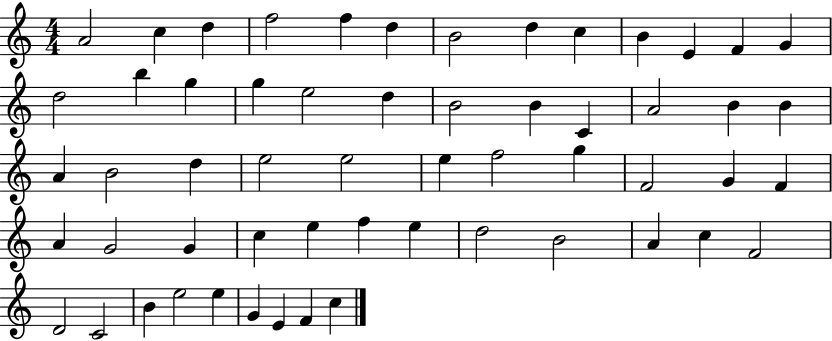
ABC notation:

X:1
T:
M:4/4
L:1/8
K:C
A4 c2 d2 | f4 f2 d2 | B4 d2 c2 | B2 E2 F2 G2 |
d4 b2 g2 | g2 e4 d2 | B4 B2 C2 | A4 B2 B2 |
A2 B4 d2 | e4 e4 | e2 f4 g2 | F4 G2 F2 |
A2 G4 G2 | c2 e2 f2 e2 | d4 B4 | A2 c2 F4 |
D4 C4 | B2 e4 e2 | G2 E2 F2 c2 |]